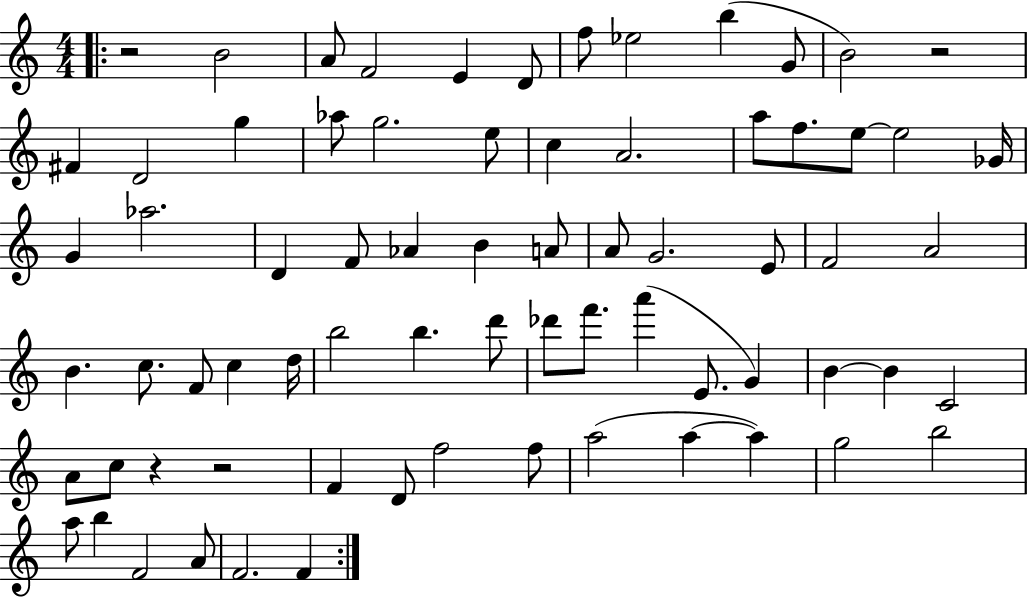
R/h B4/h A4/e F4/h E4/q D4/e F5/e Eb5/h B5/q G4/e B4/h R/h F#4/q D4/h G5/q Ab5/e G5/h. E5/e C5/q A4/h. A5/e F5/e. E5/e E5/h Gb4/s G4/q Ab5/h. D4/q F4/e Ab4/q B4/q A4/e A4/e G4/h. E4/e F4/h A4/h B4/q. C5/e. F4/e C5/q D5/s B5/h B5/q. D6/e Db6/e F6/e. A6/q E4/e. G4/q B4/q B4/q C4/h A4/e C5/e R/q R/h F4/q D4/e F5/h F5/e A5/h A5/q A5/q G5/h B5/h A5/e B5/q F4/h A4/e F4/h. F4/q